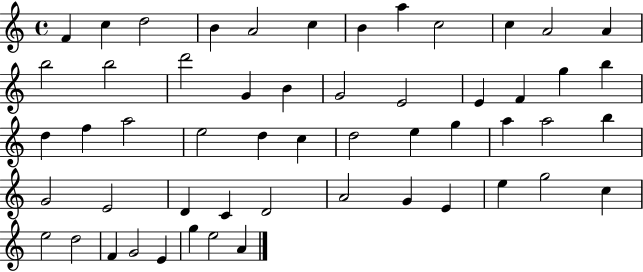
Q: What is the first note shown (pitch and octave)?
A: F4